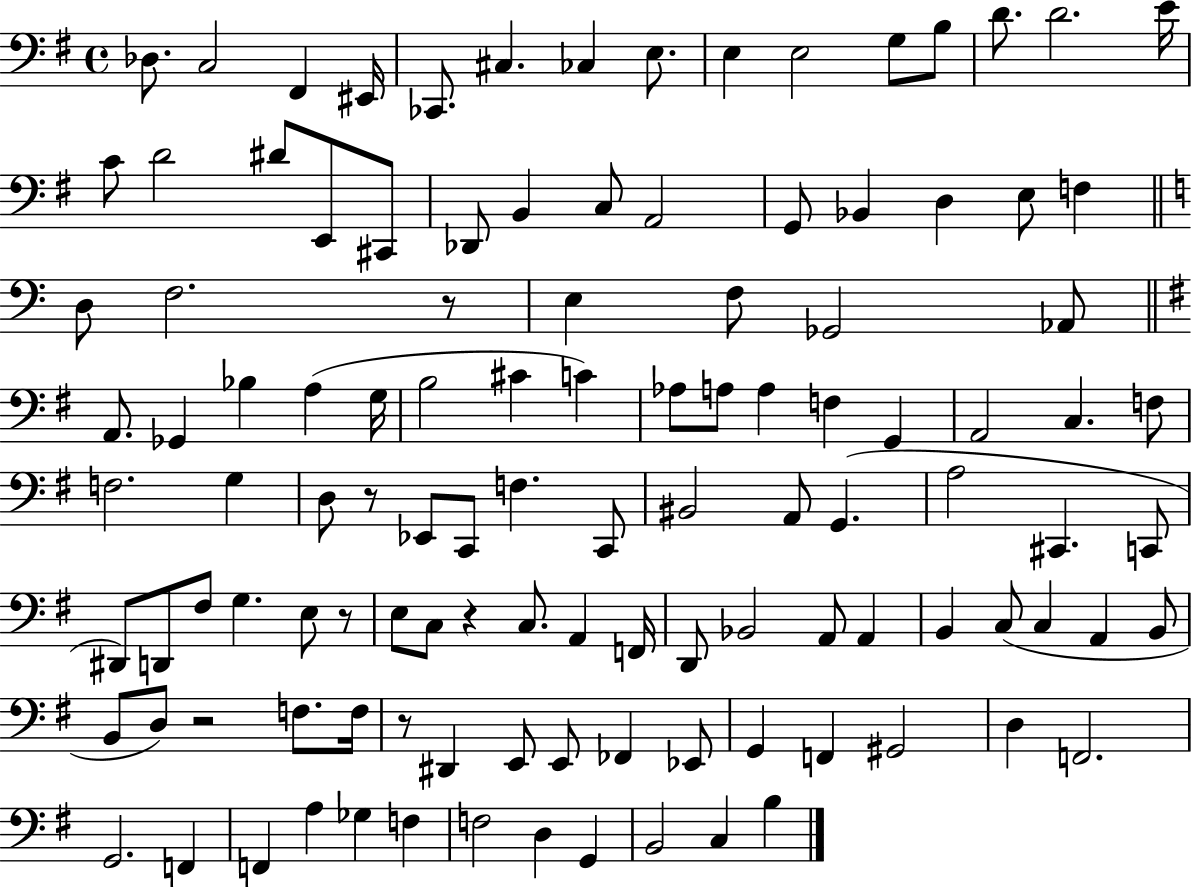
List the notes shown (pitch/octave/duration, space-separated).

Db3/e. C3/h F#2/q E#2/s Cb2/e. C#3/q. Cb3/q E3/e. E3/q E3/h G3/e B3/e D4/e. D4/h. E4/s C4/e D4/h D#4/e E2/e C#2/e Db2/e B2/q C3/e A2/h G2/e Bb2/q D3/q E3/e F3/q D3/e F3/h. R/e E3/q F3/e Gb2/h Ab2/e A2/e. Gb2/q Bb3/q A3/q G3/s B3/h C#4/q C4/q Ab3/e A3/e A3/q F3/q G2/q A2/h C3/q. F3/e F3/h. G3/q D3/e R/e Eb2/e C2/e F3/q. C2/e B#2/h A2/e G2/q. A3/h C#2/q. C2/e D#2/e D2/e F#3/e G3/q. E3/e R/e E3/e C3/e R/q C3/e. A2/q F2/s D2/e Bb2/h A2/e A2/q B2/q C3/e C3/q A2/q B2/e B2/e D3/e R/h F3/e. F3/s R/e D#2/q E2/e E2/e Fb2/q Eb2/e G2/q F2/q G#2/h D3/q F2/h. G2/h. F2/q F2/q A3/q Gb3/q F3/q F3/h D3/q G2/q B2/h C3/q B3/q